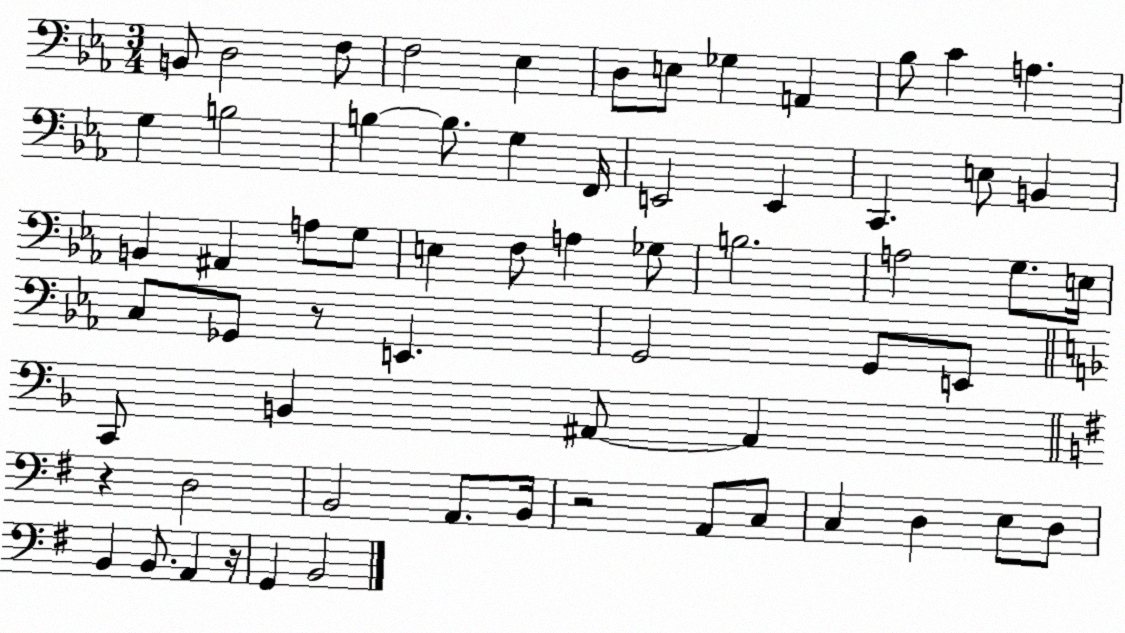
X:1
T:
M:3/4
L:1/8
K:Eb clef=bass
=B,, D,4 F, | F,4 E,2 | D, =E, _G,2 =A,,2 | B, C2 =A,3 |
G,2 =B,4 | =B,2- =B,3/2 G,2 F,,/2 | =E,,4 =E,,2 | C,,3 =E, =B,,2 |
=B,,2 ^A,,2 =A, G, | =E,2 F, =A,2 _G, | =B,6 | =A,4 G,3/2 =E,/2 |
C, _G,, z =E,,3 | G,,4 G,, =E,, ||
K:Dm clef=bass
C,, =B,,2 ^A,,- ^A,,2 ||
K:G clef=bass
z2 D,4 | B,,4 A,,3/2 B,,/2 | z4 A,, C, | C,2 D,2 E, D, |
B,,2 B,,3/2 A,,2 z/2 | G,,2 B,,4 |]